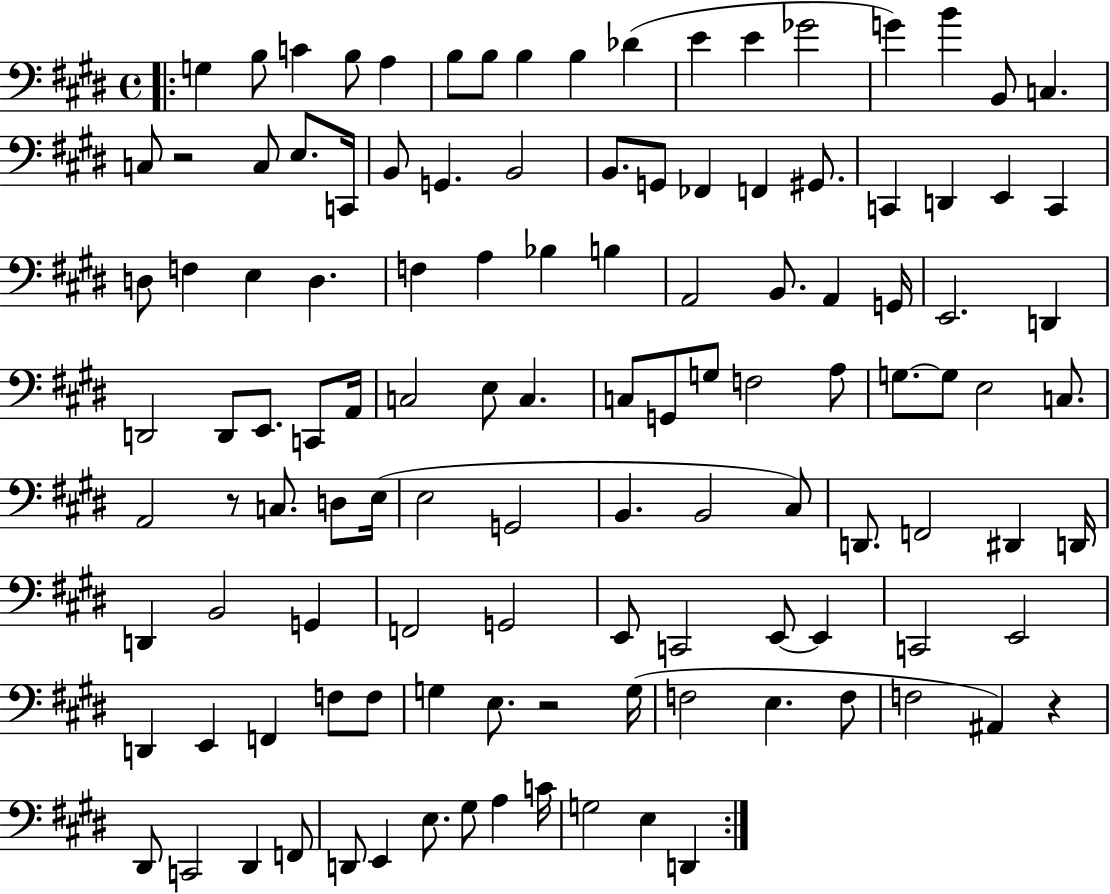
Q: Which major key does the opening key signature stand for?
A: E major